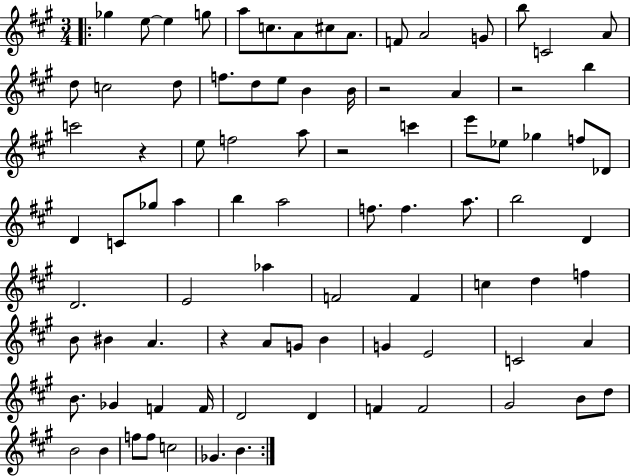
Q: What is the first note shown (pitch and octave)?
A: Gb5